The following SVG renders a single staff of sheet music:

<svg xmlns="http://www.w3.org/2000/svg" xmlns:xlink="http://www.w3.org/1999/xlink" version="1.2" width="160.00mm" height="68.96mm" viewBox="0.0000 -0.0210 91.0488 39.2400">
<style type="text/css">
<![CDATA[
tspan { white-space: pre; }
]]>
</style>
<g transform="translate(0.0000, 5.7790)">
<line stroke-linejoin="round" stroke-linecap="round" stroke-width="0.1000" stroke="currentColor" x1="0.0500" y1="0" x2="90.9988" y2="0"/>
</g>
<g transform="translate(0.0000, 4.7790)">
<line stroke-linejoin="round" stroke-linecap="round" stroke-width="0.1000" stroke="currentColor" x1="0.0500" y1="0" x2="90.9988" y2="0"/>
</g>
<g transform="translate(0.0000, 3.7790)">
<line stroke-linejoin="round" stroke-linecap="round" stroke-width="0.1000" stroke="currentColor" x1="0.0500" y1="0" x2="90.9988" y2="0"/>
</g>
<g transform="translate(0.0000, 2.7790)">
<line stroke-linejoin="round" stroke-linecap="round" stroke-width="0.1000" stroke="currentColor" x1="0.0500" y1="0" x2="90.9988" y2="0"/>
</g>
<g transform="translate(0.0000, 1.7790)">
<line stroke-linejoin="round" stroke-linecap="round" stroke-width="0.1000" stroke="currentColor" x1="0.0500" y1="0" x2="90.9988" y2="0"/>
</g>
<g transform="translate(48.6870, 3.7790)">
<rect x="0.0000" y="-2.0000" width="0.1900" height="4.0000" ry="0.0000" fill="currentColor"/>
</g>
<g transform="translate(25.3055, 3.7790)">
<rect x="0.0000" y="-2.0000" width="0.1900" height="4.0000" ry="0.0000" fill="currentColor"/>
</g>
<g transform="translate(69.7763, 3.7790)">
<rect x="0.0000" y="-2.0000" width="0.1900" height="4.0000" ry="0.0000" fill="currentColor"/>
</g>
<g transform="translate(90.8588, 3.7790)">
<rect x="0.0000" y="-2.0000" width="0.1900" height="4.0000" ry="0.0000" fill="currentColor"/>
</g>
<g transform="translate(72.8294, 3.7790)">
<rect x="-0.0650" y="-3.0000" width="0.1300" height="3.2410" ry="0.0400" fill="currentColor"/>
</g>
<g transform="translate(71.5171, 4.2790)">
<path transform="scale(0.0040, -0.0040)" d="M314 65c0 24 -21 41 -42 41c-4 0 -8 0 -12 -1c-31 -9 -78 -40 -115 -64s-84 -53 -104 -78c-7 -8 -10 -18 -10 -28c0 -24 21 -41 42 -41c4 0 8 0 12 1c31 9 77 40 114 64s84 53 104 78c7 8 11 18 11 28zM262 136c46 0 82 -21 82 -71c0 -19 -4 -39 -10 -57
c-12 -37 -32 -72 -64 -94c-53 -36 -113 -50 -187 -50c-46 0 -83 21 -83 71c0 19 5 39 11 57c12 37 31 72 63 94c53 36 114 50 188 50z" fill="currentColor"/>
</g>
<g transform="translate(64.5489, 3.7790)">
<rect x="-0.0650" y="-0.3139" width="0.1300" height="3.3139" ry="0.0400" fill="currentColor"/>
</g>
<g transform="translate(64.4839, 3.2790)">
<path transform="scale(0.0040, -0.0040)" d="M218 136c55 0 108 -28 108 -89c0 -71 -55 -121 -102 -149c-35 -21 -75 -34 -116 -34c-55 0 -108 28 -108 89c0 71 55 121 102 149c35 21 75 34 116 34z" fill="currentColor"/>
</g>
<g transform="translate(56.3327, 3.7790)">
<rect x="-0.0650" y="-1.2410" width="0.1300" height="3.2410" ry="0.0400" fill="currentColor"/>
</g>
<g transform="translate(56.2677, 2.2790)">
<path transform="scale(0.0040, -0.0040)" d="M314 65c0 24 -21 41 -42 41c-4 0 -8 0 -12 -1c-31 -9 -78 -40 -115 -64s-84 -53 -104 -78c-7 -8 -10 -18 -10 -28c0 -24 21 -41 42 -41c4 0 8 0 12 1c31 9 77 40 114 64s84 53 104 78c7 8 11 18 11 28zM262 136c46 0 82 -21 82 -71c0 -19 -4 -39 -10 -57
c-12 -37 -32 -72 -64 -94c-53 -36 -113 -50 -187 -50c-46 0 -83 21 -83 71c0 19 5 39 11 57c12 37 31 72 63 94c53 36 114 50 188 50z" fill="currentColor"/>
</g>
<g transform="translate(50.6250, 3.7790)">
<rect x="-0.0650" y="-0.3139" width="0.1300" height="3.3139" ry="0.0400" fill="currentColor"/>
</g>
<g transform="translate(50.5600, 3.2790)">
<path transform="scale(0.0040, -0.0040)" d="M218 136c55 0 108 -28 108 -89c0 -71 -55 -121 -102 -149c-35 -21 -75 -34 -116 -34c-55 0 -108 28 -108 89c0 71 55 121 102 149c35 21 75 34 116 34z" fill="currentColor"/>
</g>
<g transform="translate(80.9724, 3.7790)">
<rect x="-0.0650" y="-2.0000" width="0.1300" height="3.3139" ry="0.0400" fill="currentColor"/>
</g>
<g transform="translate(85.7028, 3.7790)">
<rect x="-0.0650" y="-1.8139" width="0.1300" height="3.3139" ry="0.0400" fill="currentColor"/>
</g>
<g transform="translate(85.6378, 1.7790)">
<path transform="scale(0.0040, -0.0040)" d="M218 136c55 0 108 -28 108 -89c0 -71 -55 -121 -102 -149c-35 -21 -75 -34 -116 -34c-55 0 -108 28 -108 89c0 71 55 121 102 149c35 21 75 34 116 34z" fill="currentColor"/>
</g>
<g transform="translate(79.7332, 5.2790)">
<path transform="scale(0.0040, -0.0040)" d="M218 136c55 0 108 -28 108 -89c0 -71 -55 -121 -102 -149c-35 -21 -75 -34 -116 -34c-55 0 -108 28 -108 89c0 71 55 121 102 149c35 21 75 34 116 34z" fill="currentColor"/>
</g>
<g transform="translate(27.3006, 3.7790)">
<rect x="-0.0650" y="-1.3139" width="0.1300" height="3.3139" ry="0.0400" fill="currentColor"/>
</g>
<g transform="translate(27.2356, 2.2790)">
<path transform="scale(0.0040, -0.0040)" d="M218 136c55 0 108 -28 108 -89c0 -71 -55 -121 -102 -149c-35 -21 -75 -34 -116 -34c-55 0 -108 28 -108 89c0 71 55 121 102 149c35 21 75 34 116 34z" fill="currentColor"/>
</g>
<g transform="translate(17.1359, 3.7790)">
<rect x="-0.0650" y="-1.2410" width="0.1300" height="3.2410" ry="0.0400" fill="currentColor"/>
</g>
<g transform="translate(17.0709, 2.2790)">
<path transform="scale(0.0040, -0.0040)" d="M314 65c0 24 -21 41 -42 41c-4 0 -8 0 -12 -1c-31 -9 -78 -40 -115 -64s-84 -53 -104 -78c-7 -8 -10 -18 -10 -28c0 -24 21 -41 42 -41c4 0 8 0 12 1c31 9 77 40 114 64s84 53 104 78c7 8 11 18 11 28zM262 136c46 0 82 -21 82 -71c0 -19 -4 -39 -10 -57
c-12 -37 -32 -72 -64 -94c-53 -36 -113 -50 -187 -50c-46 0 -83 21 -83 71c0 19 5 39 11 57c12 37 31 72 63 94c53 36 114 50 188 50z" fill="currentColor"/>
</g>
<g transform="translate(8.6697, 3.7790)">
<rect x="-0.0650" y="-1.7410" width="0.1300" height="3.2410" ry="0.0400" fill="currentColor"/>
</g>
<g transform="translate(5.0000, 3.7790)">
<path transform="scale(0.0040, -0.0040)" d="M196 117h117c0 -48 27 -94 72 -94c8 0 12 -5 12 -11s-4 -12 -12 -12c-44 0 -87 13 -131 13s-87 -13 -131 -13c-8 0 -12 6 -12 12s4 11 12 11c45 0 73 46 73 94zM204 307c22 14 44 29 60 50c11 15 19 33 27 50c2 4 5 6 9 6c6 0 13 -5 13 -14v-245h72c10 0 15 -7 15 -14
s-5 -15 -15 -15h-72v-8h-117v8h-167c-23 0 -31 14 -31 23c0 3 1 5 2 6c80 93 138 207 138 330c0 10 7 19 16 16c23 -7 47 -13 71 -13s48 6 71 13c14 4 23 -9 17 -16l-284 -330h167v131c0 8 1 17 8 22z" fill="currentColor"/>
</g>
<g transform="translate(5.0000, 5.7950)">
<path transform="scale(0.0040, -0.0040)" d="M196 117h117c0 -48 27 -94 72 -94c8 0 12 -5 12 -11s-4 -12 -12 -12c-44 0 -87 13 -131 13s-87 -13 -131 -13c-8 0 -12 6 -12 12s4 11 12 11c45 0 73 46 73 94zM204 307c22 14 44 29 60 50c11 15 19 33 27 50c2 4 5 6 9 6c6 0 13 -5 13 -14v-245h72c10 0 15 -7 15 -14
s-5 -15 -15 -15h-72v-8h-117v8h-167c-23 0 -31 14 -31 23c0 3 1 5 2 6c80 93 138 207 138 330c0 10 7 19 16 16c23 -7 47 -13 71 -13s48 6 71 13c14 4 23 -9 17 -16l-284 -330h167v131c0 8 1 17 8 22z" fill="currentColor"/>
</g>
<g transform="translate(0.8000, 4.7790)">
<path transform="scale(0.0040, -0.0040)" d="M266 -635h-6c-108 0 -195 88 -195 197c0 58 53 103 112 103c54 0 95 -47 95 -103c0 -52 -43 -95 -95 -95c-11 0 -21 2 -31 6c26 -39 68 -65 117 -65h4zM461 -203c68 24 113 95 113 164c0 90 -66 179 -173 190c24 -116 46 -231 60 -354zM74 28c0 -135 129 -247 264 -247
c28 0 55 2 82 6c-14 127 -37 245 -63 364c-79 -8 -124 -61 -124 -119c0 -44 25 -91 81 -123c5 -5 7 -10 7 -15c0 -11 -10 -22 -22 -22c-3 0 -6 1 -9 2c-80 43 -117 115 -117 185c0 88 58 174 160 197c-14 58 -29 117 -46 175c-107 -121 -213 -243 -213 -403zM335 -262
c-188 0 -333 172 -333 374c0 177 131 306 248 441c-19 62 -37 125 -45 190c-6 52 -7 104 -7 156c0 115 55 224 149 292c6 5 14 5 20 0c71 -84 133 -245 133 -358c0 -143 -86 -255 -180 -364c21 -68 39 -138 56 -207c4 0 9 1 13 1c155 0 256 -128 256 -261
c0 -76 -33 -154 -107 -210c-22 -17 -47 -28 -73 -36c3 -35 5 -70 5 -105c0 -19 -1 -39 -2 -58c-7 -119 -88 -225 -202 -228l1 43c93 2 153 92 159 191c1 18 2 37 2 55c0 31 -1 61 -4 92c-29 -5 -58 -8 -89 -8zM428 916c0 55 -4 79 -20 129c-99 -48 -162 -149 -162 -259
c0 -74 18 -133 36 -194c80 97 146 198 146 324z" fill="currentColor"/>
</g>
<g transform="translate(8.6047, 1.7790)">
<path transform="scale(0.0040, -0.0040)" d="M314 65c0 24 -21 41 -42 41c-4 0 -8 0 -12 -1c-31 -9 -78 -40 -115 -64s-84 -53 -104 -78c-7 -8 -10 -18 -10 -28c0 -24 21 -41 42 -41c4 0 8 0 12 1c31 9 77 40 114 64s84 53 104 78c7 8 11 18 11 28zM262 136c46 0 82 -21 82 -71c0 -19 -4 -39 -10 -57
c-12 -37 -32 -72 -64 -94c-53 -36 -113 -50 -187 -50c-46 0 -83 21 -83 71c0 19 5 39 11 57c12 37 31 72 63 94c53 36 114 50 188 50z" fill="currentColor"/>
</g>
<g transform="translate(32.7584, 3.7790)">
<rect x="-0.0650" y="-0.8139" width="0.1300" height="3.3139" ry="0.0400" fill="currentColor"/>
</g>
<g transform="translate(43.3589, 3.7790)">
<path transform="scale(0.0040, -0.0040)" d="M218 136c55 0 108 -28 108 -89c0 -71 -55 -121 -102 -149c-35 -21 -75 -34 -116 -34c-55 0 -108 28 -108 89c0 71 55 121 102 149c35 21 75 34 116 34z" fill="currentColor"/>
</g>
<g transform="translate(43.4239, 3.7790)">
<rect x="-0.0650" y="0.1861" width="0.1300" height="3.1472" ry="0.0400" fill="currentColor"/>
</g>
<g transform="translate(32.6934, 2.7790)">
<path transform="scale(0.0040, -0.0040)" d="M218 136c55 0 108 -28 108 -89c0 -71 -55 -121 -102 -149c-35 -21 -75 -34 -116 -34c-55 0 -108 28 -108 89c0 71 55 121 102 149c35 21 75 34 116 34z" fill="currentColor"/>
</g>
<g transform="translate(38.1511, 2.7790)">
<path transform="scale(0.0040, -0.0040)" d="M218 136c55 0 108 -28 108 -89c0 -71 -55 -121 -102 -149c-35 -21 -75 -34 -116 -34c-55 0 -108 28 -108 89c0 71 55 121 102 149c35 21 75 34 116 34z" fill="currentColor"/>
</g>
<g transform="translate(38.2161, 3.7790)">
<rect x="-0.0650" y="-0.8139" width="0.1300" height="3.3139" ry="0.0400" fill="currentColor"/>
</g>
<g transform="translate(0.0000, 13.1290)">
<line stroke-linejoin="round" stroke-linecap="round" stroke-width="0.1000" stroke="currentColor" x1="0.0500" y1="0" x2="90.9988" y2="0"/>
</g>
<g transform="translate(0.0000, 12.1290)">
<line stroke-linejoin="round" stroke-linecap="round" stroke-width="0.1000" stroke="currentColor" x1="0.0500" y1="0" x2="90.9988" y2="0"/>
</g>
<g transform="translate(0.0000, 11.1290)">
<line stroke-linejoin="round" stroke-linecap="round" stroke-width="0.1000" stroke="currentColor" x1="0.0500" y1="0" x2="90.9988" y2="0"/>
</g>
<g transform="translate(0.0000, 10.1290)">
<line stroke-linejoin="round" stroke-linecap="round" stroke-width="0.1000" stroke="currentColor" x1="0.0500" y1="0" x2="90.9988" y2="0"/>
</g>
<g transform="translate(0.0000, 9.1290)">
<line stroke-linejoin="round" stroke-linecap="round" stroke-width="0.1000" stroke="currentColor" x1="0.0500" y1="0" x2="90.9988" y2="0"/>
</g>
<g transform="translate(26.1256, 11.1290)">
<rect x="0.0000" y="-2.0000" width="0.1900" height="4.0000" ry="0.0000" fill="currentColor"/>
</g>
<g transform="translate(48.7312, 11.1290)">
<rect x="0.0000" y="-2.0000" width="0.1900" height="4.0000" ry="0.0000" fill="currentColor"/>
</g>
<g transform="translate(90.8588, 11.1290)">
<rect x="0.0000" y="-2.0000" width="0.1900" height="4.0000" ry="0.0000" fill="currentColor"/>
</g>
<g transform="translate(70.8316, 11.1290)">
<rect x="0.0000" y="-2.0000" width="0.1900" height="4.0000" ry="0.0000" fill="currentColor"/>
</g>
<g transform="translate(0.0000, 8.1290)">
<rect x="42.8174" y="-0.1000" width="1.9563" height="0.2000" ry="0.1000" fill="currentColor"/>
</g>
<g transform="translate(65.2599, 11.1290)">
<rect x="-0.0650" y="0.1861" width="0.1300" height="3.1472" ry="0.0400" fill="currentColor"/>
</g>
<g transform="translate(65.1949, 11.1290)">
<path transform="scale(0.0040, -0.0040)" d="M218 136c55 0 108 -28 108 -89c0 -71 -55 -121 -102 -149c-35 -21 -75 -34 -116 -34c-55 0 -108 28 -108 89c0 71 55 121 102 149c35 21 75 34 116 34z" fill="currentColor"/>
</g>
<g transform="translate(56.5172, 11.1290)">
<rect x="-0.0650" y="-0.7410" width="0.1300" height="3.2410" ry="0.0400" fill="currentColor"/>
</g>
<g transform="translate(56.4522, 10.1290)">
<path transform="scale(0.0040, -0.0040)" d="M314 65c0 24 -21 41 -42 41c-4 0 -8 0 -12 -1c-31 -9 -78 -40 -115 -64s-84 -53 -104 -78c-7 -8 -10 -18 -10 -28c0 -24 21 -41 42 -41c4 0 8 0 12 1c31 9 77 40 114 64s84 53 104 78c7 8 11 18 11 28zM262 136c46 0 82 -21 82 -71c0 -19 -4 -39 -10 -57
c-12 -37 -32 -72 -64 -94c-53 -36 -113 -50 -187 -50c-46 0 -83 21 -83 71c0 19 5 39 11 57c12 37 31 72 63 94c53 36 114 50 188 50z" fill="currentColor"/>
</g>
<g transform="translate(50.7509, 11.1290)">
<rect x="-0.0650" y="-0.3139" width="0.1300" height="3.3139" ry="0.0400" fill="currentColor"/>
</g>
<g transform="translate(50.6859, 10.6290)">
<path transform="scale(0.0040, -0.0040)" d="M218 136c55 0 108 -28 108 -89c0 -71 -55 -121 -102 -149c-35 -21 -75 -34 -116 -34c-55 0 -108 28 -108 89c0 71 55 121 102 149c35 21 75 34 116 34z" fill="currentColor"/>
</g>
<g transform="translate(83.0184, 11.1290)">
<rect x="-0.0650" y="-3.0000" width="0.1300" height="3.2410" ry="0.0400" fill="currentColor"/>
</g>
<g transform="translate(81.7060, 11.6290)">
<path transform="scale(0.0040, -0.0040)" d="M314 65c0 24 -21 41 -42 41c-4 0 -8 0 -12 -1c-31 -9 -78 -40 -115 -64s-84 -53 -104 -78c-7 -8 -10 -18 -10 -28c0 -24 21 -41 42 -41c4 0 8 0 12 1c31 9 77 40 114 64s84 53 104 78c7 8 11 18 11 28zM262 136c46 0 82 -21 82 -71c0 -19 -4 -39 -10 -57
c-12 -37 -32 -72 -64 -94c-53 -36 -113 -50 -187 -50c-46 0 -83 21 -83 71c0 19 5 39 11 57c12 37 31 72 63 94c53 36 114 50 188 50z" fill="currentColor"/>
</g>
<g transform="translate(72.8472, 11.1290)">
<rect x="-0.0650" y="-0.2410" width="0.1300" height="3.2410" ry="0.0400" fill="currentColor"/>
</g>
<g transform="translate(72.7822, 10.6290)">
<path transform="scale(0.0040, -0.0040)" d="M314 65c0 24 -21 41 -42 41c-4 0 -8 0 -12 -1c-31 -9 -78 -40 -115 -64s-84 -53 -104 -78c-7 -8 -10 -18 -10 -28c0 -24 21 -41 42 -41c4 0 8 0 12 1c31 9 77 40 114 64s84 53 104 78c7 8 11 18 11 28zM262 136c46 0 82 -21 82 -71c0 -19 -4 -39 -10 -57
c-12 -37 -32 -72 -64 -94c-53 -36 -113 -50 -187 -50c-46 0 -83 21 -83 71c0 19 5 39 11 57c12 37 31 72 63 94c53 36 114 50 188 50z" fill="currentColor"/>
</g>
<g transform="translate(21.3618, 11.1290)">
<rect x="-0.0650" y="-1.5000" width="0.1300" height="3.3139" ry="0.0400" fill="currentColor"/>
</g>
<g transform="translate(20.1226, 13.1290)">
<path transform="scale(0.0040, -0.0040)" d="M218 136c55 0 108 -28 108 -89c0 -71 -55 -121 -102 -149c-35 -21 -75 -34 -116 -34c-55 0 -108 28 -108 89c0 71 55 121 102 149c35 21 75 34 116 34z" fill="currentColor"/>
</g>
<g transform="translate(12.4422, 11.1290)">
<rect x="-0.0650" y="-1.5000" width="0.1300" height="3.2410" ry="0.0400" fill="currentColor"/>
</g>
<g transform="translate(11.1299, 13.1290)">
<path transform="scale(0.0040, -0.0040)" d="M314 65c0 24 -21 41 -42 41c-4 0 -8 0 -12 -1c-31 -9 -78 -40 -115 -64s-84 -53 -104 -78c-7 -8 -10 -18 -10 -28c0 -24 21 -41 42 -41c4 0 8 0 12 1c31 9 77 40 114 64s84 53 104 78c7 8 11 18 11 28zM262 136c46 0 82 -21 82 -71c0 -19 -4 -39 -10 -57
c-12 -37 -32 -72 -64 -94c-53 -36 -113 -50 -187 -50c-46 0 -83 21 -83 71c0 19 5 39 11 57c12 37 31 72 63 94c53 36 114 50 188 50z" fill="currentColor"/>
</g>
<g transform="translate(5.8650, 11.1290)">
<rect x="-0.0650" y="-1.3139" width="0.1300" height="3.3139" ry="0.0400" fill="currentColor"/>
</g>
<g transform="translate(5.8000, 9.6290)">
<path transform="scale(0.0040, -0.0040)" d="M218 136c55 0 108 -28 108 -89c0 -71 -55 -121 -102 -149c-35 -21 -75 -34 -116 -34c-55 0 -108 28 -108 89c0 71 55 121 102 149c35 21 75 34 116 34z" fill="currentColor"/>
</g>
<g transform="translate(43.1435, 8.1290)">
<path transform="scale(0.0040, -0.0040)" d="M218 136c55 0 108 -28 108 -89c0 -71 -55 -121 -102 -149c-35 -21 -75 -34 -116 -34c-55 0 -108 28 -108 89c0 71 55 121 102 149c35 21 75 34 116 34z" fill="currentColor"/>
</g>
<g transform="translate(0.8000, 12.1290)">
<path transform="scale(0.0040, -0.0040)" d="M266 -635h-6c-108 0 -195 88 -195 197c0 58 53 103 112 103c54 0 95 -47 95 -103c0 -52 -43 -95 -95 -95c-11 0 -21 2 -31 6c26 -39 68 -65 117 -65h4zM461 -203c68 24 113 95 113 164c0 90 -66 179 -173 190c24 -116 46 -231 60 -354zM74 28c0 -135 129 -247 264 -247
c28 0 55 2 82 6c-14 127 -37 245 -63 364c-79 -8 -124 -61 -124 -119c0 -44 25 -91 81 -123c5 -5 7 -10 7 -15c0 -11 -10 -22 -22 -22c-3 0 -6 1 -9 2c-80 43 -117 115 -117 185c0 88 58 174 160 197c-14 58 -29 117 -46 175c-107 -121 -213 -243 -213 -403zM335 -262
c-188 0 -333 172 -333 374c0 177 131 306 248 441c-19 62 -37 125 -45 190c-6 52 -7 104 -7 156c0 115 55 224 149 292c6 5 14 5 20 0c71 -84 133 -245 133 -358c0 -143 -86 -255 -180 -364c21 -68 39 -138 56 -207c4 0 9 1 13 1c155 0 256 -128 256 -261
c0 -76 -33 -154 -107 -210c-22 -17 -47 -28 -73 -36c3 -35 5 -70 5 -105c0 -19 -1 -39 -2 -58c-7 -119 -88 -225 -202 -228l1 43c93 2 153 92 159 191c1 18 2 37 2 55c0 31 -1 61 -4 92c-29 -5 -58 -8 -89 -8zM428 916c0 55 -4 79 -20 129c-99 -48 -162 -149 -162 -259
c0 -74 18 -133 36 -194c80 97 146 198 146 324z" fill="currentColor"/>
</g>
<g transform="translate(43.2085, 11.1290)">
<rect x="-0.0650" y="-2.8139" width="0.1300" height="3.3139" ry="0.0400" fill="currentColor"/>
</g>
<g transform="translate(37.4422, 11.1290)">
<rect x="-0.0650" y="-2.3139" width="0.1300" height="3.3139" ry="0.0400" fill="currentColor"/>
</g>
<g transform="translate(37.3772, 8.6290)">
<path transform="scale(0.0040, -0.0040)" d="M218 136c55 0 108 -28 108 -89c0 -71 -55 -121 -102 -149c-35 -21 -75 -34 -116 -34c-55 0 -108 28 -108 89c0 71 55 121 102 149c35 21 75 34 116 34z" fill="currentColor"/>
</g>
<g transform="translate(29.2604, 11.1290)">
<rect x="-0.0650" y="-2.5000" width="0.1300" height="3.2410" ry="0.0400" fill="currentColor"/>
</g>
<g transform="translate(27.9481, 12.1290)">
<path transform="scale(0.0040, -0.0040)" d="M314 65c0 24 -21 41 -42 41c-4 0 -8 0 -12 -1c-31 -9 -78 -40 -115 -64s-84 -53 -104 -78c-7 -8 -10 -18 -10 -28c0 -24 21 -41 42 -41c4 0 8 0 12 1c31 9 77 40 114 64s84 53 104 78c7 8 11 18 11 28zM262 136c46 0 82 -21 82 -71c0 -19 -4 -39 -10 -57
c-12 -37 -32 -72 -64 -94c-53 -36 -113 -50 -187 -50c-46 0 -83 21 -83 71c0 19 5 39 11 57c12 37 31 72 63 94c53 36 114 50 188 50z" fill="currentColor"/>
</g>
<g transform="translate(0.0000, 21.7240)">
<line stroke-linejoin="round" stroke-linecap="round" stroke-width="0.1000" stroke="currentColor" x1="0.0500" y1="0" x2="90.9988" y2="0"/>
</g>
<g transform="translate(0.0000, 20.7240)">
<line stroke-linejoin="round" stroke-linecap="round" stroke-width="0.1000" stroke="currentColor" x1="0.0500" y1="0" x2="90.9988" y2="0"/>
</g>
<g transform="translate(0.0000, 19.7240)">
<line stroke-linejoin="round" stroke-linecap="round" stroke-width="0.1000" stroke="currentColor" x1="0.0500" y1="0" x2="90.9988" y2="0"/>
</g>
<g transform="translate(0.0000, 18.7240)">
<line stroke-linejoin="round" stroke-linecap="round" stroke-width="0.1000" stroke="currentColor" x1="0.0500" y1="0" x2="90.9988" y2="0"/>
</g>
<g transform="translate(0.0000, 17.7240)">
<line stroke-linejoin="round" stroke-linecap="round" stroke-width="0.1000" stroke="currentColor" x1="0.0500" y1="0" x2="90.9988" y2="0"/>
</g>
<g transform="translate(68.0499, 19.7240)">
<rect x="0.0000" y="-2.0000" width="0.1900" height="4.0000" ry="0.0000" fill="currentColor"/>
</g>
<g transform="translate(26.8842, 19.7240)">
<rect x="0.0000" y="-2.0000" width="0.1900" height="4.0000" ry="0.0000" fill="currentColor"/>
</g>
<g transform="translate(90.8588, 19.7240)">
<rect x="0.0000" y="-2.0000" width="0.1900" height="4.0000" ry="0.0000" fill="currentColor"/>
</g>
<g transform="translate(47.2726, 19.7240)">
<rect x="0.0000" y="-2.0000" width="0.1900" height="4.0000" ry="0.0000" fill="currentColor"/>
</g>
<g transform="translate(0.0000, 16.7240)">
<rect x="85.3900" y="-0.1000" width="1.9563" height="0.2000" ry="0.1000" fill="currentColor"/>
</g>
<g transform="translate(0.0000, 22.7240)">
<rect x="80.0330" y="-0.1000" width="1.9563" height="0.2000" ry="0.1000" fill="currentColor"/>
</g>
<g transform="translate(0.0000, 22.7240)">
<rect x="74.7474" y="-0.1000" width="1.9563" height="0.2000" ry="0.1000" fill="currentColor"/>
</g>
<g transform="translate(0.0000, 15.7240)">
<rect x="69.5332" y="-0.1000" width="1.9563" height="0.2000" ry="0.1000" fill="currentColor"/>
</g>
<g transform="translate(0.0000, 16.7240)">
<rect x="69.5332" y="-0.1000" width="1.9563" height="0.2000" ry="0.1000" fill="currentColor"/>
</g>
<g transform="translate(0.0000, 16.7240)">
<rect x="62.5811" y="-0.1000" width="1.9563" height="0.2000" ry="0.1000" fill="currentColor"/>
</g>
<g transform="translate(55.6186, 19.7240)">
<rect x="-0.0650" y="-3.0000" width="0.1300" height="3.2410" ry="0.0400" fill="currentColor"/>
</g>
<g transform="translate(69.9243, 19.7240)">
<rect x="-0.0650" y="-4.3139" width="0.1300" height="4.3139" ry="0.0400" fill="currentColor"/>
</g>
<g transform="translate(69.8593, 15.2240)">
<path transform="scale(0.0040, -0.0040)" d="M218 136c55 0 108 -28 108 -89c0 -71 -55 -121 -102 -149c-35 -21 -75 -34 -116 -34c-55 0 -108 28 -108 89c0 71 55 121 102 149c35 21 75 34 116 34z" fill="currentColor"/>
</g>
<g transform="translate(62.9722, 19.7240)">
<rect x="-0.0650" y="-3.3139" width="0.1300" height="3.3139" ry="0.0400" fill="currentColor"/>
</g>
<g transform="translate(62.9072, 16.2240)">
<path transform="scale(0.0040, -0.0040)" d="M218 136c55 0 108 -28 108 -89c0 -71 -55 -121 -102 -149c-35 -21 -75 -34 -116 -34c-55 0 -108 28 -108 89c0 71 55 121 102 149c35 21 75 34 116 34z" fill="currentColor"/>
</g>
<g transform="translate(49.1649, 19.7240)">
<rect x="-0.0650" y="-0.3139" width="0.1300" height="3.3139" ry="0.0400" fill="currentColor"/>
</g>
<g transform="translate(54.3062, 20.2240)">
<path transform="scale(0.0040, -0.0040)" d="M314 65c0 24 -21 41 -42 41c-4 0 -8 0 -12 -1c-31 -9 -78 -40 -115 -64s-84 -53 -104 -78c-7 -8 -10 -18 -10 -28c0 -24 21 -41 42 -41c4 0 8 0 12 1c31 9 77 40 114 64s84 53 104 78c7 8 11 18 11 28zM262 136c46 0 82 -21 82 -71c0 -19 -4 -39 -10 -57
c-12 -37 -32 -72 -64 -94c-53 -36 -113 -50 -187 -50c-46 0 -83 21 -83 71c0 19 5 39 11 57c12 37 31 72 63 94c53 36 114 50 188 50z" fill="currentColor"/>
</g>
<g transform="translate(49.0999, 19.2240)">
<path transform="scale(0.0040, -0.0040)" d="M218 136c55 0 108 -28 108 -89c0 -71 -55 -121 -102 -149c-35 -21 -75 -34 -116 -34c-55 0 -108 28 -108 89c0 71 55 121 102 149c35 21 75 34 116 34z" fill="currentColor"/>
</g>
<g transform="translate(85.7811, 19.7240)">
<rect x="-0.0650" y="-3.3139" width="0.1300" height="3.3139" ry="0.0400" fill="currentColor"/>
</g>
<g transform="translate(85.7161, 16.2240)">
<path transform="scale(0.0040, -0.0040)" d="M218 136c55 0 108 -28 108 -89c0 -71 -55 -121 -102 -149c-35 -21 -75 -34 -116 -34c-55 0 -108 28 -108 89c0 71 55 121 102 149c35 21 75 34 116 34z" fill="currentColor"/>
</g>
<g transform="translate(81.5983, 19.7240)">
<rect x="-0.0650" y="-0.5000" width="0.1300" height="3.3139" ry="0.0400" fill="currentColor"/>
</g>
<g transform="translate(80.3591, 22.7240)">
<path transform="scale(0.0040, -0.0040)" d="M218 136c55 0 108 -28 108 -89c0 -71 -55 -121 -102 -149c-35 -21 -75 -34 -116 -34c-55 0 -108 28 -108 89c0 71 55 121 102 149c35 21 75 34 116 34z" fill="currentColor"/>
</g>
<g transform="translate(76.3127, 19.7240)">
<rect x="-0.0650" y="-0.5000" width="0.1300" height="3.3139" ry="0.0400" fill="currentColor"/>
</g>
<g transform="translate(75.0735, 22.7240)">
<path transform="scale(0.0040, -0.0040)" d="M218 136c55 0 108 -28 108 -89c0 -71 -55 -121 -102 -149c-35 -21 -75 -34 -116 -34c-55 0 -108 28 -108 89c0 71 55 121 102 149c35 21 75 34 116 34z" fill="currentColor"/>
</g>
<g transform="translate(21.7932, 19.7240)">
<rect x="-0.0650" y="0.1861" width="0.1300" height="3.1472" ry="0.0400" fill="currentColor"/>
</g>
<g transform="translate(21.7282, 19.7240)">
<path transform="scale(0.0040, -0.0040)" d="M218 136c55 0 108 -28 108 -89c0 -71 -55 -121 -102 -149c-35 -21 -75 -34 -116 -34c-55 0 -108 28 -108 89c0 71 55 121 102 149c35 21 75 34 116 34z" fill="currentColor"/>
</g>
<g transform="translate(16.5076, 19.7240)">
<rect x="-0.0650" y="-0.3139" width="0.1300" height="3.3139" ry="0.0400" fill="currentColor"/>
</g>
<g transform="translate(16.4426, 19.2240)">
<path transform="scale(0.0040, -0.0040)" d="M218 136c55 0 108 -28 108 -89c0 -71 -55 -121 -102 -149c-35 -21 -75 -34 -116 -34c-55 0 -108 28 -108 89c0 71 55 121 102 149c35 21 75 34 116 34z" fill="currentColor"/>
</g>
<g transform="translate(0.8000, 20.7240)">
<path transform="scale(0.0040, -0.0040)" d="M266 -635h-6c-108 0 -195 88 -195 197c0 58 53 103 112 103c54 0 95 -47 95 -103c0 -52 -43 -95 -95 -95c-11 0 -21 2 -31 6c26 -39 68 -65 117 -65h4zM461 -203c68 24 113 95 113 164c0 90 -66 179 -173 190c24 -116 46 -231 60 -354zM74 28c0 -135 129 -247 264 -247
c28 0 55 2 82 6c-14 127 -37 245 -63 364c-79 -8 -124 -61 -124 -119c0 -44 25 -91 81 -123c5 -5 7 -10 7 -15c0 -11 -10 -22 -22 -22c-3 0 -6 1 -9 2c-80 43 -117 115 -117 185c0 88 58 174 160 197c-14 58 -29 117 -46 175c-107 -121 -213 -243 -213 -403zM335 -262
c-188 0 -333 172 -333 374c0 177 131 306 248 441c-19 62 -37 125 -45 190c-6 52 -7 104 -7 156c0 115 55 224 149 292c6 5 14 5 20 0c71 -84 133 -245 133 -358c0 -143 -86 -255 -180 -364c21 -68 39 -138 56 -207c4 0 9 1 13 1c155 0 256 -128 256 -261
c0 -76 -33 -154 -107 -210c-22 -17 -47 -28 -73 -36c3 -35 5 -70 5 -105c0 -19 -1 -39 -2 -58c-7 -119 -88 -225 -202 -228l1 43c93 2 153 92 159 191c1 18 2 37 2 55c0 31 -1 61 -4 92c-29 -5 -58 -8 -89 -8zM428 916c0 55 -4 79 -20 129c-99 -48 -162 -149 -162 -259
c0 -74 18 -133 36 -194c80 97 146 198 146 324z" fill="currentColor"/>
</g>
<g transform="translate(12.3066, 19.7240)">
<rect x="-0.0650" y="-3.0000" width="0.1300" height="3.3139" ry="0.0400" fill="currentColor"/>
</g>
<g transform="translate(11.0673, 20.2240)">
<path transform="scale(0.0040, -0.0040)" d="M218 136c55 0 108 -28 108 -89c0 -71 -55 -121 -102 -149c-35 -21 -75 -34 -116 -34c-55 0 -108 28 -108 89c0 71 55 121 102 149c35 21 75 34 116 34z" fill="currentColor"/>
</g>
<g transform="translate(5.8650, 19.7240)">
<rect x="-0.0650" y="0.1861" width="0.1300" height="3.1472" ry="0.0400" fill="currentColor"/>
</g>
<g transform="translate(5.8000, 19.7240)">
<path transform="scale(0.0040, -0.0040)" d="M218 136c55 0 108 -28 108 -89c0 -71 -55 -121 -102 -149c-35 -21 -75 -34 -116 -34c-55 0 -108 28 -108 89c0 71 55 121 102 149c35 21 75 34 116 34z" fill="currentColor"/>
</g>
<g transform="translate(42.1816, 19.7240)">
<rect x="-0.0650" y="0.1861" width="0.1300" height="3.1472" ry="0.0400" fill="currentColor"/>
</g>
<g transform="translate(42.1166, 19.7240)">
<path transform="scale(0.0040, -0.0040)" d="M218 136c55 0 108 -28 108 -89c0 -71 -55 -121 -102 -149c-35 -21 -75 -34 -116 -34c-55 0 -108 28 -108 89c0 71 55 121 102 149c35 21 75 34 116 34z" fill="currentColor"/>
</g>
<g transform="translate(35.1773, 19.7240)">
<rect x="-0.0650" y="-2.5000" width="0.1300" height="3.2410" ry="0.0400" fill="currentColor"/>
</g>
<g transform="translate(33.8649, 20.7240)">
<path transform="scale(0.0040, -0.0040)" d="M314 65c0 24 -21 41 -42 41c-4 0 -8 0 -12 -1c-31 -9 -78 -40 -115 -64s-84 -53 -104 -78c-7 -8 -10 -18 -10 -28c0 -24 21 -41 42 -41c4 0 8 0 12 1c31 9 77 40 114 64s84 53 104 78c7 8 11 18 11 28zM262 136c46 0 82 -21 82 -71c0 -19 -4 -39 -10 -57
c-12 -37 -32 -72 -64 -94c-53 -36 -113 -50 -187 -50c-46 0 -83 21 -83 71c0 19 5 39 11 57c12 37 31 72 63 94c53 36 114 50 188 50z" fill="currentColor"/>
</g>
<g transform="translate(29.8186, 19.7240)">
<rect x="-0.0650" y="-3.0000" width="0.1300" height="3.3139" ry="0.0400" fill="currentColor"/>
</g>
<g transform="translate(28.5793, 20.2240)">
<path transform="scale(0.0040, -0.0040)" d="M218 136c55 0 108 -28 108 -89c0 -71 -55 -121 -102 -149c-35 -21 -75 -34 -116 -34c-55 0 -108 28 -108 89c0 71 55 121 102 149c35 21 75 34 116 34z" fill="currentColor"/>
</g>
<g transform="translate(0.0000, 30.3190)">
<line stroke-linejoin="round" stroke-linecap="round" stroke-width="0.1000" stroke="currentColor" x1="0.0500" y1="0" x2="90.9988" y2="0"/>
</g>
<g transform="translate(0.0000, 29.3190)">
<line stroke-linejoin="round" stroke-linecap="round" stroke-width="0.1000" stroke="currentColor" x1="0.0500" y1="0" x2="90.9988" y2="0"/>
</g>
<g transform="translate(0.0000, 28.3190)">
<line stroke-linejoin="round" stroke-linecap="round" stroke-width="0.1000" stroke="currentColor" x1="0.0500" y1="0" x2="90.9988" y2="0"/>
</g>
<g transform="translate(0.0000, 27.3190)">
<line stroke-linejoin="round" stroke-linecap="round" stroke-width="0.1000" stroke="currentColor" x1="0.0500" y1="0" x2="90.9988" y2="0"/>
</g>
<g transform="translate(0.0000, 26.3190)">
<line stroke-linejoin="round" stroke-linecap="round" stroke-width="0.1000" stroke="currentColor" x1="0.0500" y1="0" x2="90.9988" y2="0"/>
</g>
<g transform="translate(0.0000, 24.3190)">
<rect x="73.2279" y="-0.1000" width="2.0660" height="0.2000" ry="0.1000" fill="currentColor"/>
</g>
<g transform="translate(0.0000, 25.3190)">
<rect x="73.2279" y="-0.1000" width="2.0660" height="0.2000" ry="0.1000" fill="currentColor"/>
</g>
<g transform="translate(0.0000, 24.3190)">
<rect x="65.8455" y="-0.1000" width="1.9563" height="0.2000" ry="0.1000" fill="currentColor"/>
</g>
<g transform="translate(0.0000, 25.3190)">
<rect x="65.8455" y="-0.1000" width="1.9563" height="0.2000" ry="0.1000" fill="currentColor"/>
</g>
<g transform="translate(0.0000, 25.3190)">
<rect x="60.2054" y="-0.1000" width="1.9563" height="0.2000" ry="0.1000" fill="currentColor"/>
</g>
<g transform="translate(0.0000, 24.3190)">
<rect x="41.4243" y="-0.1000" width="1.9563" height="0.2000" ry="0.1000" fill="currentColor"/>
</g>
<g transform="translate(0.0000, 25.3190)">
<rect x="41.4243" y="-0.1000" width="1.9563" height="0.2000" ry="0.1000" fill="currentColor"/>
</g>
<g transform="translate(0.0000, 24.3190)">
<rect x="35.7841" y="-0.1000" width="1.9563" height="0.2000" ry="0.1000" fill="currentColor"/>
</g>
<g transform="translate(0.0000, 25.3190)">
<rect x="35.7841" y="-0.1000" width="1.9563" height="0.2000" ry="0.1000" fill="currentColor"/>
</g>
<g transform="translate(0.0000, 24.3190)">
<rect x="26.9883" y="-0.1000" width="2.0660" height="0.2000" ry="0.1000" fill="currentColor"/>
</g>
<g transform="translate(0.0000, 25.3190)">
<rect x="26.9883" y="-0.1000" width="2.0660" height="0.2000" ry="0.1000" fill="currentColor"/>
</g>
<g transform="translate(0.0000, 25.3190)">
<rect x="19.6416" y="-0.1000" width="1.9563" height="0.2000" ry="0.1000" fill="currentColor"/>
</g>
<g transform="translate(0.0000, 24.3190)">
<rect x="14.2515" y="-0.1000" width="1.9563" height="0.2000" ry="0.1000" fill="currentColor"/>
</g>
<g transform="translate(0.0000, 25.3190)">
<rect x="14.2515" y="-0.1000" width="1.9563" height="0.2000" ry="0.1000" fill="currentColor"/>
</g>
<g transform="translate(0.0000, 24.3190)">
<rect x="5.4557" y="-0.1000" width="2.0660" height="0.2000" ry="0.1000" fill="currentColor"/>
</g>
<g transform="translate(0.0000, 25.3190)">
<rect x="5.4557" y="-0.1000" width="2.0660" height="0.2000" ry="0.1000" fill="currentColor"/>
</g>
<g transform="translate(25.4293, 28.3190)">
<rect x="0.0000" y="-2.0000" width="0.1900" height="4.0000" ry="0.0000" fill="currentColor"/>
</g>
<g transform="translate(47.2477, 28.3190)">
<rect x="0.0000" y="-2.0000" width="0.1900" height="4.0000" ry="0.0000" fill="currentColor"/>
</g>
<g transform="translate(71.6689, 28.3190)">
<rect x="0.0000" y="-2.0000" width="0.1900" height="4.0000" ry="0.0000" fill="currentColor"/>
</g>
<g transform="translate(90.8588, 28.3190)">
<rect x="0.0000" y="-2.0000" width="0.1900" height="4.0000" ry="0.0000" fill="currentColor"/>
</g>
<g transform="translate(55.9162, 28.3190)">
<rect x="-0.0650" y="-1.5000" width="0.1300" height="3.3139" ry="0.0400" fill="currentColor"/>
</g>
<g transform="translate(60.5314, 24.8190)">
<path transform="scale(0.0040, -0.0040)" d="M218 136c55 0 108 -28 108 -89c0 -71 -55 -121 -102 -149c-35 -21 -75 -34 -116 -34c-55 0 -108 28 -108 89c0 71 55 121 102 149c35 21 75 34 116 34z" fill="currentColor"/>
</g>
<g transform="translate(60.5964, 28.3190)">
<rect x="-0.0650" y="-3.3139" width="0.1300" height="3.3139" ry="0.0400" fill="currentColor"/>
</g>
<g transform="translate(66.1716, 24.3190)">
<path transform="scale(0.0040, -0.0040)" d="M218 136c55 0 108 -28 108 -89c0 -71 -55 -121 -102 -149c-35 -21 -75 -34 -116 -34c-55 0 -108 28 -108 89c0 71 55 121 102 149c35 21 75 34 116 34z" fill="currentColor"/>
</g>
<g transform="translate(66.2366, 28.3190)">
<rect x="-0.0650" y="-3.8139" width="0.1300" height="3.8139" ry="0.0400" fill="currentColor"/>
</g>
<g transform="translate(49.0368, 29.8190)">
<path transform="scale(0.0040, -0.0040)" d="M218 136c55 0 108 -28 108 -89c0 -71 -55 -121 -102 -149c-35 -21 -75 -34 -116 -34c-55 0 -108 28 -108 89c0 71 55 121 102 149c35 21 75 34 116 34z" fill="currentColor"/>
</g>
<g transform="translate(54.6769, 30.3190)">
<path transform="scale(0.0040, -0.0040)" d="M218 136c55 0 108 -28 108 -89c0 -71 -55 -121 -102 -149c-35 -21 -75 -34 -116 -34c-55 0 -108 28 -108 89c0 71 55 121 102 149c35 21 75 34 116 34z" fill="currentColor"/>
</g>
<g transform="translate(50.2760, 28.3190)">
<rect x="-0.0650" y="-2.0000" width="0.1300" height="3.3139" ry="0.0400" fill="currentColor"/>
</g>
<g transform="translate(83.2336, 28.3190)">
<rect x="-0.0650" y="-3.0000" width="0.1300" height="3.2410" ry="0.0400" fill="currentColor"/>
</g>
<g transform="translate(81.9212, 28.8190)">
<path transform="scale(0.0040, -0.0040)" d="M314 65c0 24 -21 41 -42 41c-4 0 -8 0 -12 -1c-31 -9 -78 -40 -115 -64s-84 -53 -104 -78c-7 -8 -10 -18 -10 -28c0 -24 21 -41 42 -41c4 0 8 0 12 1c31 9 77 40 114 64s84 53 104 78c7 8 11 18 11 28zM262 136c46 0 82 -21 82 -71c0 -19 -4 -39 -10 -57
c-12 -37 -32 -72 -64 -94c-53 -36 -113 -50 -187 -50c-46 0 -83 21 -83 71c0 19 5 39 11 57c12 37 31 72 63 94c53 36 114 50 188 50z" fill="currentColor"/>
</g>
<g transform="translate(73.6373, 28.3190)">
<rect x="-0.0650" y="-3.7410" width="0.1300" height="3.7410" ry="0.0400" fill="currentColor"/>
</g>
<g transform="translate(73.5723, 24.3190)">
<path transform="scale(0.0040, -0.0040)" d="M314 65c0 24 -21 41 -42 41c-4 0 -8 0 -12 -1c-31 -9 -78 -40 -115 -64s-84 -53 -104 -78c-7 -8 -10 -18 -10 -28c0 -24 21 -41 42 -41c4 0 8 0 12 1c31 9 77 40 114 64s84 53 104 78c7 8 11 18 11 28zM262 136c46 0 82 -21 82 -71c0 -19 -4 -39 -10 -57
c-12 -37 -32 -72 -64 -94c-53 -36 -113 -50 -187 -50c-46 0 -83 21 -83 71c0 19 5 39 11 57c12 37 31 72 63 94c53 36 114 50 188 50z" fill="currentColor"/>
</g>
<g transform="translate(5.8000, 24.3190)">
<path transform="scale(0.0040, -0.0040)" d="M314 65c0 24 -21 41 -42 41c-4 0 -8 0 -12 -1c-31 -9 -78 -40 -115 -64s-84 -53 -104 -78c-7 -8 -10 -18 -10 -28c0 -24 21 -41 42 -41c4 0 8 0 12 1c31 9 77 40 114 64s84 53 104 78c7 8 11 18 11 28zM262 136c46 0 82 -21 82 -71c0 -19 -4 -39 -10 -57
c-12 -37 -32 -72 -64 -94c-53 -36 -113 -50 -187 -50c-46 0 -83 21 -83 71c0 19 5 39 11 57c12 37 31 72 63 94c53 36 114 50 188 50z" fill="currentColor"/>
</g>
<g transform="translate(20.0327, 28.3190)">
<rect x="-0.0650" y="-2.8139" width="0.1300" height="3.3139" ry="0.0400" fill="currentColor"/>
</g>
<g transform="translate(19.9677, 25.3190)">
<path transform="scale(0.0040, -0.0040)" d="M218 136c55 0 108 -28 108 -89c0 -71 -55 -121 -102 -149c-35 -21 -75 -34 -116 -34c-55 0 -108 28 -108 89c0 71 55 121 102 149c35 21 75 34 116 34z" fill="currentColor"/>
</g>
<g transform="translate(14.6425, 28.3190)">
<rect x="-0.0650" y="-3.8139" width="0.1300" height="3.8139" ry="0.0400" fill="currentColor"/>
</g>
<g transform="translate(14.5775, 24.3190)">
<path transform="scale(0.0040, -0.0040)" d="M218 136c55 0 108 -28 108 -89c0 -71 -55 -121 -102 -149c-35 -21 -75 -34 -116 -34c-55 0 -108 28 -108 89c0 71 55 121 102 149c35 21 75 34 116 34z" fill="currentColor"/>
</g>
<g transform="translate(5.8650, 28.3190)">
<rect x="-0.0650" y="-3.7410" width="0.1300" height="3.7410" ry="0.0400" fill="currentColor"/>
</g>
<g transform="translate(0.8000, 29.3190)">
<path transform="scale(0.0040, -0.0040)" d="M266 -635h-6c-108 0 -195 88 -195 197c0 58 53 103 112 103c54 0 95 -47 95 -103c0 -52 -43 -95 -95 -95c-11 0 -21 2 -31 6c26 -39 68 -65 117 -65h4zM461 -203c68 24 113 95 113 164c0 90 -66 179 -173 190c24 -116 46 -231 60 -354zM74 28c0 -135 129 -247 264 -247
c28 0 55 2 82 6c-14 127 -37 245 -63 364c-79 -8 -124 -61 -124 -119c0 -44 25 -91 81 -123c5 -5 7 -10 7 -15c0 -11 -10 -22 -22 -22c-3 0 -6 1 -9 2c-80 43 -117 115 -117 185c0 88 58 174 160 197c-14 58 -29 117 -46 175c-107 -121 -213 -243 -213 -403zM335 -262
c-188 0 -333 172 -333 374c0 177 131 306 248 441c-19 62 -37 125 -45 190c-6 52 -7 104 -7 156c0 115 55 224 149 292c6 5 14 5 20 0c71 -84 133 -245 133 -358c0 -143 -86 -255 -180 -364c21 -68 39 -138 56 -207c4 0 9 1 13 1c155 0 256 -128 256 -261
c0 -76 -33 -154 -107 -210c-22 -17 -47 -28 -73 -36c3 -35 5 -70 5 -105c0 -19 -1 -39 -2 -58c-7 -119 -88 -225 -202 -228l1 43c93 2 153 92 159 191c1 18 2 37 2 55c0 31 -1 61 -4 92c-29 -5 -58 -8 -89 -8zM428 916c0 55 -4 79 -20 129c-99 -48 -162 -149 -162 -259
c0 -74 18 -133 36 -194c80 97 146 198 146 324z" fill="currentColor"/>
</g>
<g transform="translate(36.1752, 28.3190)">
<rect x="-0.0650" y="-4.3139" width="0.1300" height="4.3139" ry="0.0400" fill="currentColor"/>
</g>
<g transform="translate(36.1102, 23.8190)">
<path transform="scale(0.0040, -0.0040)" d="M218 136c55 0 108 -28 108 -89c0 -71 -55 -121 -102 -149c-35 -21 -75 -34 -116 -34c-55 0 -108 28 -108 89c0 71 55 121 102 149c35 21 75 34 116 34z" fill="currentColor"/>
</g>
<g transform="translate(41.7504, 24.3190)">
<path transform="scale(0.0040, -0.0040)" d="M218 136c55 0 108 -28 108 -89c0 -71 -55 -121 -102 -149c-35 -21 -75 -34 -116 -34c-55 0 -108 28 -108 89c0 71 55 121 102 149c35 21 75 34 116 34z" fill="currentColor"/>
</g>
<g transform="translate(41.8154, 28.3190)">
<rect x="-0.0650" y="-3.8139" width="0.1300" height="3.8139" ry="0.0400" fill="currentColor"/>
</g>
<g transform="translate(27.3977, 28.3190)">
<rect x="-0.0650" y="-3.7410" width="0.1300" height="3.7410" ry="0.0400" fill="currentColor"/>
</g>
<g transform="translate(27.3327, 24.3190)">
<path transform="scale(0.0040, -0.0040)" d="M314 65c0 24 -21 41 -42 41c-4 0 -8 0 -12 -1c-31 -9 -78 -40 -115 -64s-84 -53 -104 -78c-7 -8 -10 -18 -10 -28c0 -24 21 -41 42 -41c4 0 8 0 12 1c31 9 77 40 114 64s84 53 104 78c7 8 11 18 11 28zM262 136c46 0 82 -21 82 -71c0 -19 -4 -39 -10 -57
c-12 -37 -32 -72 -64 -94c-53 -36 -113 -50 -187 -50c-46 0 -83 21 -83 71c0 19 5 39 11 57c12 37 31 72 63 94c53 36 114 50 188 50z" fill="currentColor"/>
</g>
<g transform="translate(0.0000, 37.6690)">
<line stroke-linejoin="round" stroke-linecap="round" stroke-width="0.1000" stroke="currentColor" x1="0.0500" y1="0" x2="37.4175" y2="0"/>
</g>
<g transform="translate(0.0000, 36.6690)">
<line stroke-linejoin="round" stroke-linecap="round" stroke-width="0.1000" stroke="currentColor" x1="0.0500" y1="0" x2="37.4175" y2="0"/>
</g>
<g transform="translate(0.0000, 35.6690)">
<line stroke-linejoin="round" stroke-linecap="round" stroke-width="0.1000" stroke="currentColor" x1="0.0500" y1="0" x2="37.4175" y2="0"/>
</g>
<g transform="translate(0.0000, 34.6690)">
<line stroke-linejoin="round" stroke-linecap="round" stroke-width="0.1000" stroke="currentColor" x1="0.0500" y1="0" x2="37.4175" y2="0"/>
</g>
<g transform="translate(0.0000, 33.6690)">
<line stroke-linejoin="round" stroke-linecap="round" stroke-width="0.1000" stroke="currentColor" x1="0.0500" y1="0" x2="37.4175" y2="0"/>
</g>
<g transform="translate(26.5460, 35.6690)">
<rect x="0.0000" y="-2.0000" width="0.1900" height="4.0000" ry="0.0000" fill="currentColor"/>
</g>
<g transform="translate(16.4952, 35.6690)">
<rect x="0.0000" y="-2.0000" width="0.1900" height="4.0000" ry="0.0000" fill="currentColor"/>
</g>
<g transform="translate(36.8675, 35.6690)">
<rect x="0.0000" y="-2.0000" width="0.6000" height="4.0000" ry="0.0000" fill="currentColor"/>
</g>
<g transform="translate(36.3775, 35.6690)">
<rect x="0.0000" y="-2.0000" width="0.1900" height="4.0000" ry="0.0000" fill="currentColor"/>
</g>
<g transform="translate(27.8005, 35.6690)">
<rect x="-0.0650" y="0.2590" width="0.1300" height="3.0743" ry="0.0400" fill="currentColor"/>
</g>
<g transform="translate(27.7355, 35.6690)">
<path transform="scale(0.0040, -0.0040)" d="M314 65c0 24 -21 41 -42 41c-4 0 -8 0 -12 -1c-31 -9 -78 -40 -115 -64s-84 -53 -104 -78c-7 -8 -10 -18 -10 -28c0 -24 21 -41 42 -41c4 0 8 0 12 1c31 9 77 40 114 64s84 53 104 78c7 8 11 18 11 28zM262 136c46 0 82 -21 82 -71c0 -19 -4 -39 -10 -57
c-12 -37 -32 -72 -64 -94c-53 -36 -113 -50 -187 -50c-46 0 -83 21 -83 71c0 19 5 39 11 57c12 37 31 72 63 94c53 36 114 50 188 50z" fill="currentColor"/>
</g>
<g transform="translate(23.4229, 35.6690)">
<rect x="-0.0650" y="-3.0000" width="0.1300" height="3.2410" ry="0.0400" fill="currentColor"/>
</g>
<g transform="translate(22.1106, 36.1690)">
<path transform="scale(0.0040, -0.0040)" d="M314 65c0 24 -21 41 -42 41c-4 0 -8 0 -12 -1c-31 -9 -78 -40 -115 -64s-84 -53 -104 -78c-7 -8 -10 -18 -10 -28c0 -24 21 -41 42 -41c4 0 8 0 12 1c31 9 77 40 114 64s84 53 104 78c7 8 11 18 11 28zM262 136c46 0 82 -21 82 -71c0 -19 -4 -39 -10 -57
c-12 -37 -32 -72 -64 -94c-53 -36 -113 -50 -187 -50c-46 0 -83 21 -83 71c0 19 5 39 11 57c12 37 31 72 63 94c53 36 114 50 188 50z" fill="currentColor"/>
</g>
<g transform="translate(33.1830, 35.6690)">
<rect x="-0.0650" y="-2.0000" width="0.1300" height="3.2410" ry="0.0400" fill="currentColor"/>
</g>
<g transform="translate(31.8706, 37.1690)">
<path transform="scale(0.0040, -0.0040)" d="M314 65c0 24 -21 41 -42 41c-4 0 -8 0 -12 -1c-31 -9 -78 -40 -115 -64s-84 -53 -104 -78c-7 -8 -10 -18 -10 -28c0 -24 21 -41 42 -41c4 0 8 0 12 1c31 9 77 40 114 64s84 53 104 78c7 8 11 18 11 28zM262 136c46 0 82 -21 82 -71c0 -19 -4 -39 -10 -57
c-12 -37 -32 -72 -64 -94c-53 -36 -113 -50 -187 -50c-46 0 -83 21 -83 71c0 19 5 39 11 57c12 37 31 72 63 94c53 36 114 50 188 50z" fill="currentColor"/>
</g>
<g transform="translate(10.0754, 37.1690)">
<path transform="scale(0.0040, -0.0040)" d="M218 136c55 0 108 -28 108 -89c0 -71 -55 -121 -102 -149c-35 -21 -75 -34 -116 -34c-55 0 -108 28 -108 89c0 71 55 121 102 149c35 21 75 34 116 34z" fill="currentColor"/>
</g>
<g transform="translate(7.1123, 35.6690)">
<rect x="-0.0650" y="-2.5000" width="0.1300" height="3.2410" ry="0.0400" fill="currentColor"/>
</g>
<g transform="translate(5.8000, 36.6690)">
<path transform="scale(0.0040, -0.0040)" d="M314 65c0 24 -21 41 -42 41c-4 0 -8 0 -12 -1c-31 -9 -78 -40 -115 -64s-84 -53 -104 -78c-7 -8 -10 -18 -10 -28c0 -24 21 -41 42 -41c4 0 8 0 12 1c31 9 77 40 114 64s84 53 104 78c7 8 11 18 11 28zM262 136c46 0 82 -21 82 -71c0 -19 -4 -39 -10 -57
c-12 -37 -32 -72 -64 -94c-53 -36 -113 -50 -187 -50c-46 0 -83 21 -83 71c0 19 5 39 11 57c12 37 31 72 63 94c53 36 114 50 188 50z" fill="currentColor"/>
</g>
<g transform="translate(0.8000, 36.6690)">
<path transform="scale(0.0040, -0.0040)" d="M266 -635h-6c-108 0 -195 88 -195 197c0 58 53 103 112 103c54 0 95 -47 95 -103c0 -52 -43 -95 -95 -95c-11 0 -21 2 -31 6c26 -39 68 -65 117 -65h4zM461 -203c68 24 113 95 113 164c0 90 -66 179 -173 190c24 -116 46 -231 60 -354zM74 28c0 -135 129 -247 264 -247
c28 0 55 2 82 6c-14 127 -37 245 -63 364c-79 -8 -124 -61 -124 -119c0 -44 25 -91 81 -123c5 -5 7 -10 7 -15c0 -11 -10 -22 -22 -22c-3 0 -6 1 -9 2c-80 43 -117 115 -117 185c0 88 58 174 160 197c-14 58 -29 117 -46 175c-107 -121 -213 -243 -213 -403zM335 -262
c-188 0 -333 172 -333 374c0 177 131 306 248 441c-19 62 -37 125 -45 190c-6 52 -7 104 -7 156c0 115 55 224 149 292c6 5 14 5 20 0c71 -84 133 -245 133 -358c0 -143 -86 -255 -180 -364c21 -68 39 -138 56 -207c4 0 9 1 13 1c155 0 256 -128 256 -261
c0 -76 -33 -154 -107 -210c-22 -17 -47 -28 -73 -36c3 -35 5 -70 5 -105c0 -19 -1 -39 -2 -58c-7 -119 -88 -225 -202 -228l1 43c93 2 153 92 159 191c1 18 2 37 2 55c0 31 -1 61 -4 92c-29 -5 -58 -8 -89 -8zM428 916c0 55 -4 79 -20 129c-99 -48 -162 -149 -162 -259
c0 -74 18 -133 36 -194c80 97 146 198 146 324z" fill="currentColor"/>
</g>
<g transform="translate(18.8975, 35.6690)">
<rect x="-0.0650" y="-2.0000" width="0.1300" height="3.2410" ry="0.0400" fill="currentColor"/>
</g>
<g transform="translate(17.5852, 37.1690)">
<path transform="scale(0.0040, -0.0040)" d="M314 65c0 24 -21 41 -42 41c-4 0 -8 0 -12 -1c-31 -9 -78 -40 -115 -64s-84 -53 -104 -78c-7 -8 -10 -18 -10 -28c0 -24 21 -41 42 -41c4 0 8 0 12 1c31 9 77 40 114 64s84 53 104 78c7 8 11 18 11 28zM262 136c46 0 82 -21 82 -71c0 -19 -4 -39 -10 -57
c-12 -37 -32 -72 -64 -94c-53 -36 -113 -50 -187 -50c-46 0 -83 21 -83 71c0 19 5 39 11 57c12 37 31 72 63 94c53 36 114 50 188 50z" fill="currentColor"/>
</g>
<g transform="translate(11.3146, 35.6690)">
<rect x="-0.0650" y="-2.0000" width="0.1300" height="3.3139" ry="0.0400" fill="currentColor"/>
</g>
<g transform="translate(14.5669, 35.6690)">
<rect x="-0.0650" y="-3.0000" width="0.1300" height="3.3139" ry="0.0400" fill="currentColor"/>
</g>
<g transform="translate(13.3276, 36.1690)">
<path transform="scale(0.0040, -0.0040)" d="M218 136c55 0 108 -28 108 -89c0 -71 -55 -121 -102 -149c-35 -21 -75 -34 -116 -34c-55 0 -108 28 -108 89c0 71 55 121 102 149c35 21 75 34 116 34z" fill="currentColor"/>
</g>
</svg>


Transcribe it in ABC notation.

X:1
T:
M:4/4
L:1/8
K:C
f4 e4 | e2 d2 d2 B2 | c2 e4 c2 | A4 F2 f2 |
e2 E4 E2 | G4 g2 a2 | c2 d4 B2 | c4 A4 |
B2 A2 c2 B2 | A2 G4 B2 | c2 A4 b2 | d'2 C2 C2 b2 |
c'4 c'2 a2 | c'4 d'2 c'2 | F2 E2 b2 c'2 | c'4 A4 |
G4 F2 A2 | F4 A4 | B4 F4 |]